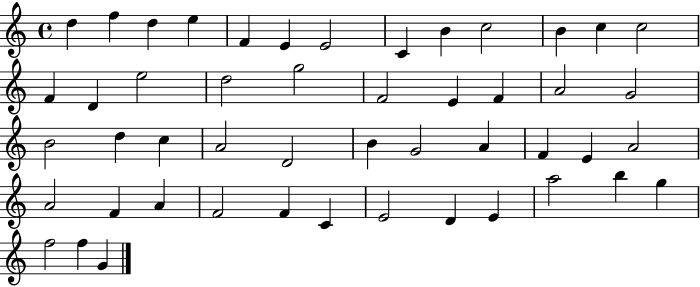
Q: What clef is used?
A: treble